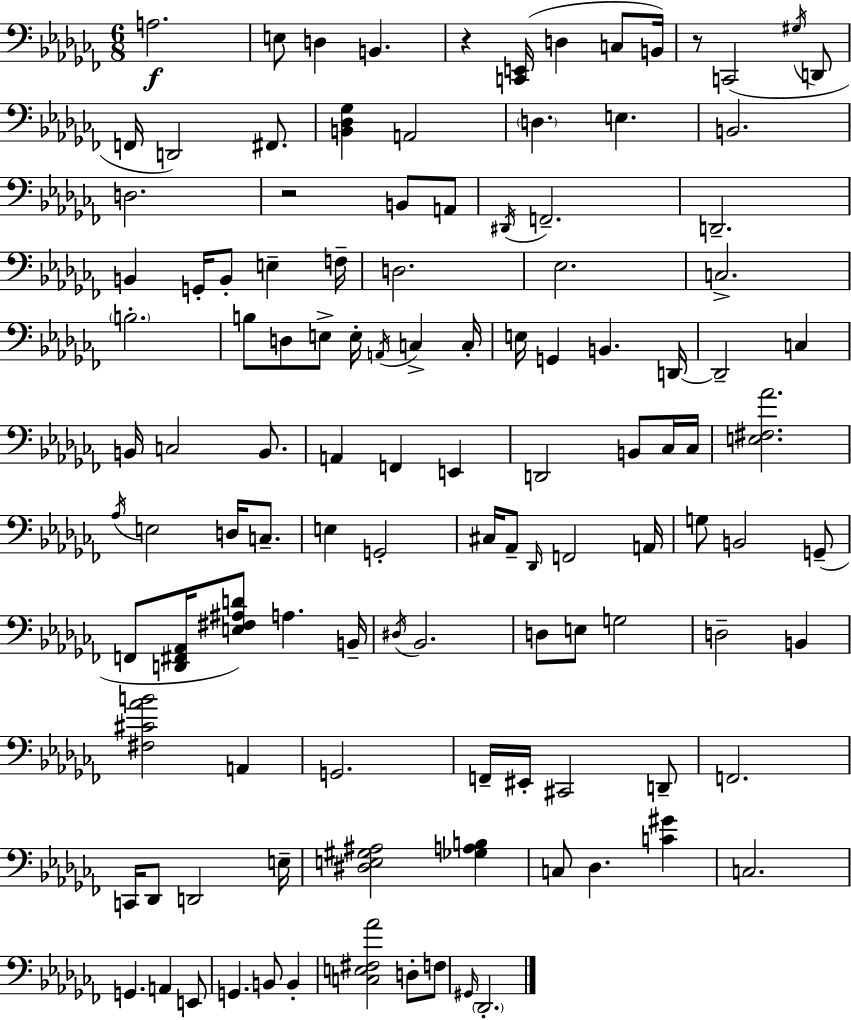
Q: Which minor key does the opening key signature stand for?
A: Ab minor